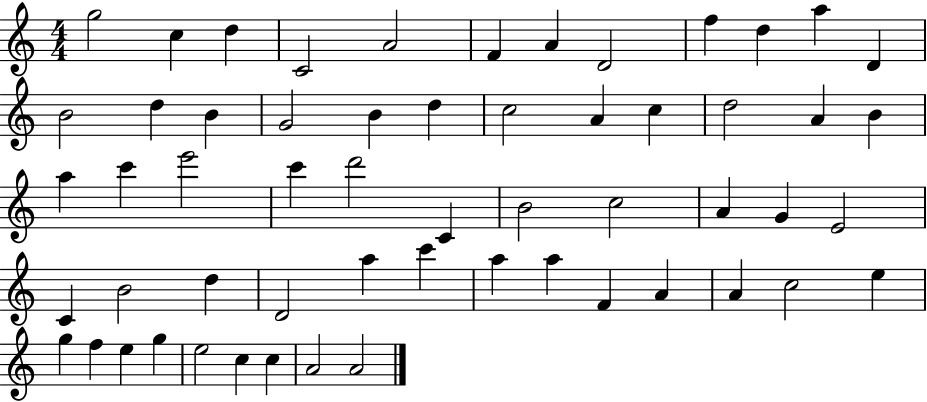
X:1
T:
M:4/4
L:1/8
K:C
g4 c2 d2 | C4 A4 | F2 A2 D4 | f2 d2 a2 D2 |
B4 d2 B2 | G4 B2 d2 | c4 A2 c2 | d4 A2 B2 |
a2 c'2 e'4 | c'2 d'4 C2 | B4 c4 | A2 G2 E4 |
C2 B4 d2 | D4 a2 c'2 | a2 a2 F2 A2 | A2 c4 e2 |
g2 f2 e2 g2 | e4 c2 c2 | A4 A4 |]